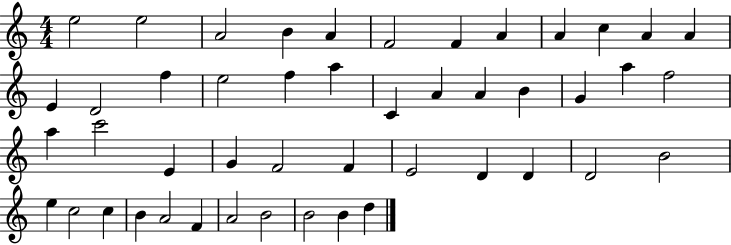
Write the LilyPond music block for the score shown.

{
  \clef treble
  \numericTimeSignature
  \time 4/4
  \key c \major
  e''2 e''2 | a'2 b'4 a'4 | f'2 f'4 a'4 | a'4 c''4 a'4 a'4 | \break e'4 d'2 f''4 | e''2 f''4 a''4 | c'4 a'4 a'4 b'4 | g'4 a''4 f''2 | \break a''4 c'''2 e'4 | g'4 f'2 f'4 | e'2 d'4 d'4 | d'2 b'2 | \break e''4 c''2 c''4 | b'4 a'2 f'4 | a'2 b'2 | b'2 b'4 d''4 | \break \bar "|."
}